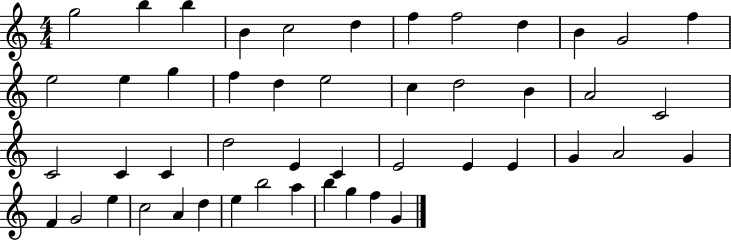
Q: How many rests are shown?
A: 0